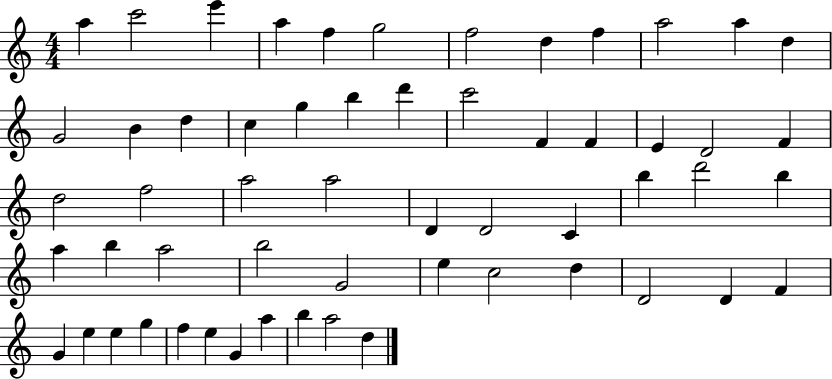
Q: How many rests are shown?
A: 0